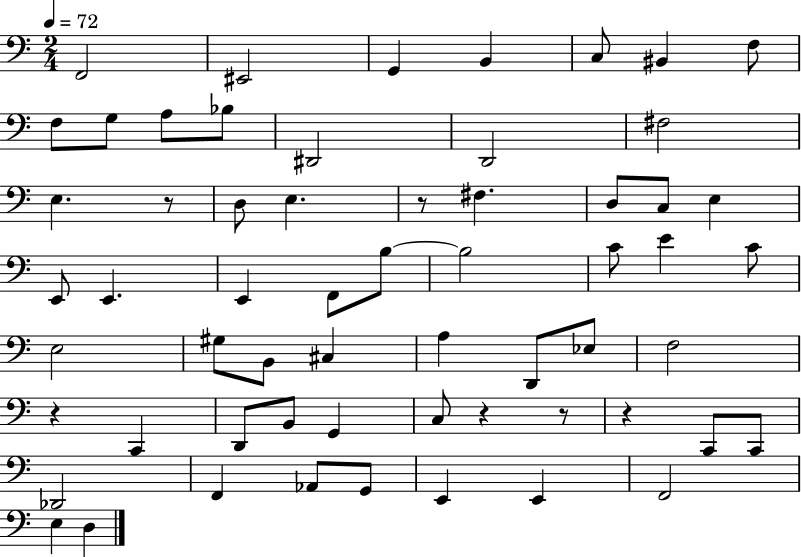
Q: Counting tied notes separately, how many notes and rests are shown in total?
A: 60